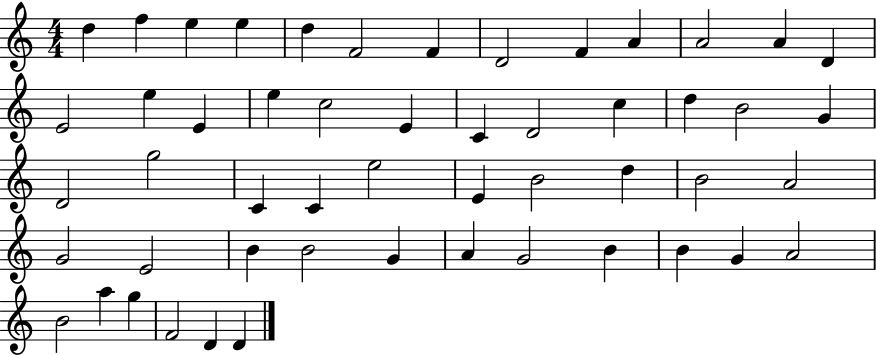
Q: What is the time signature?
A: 4/4